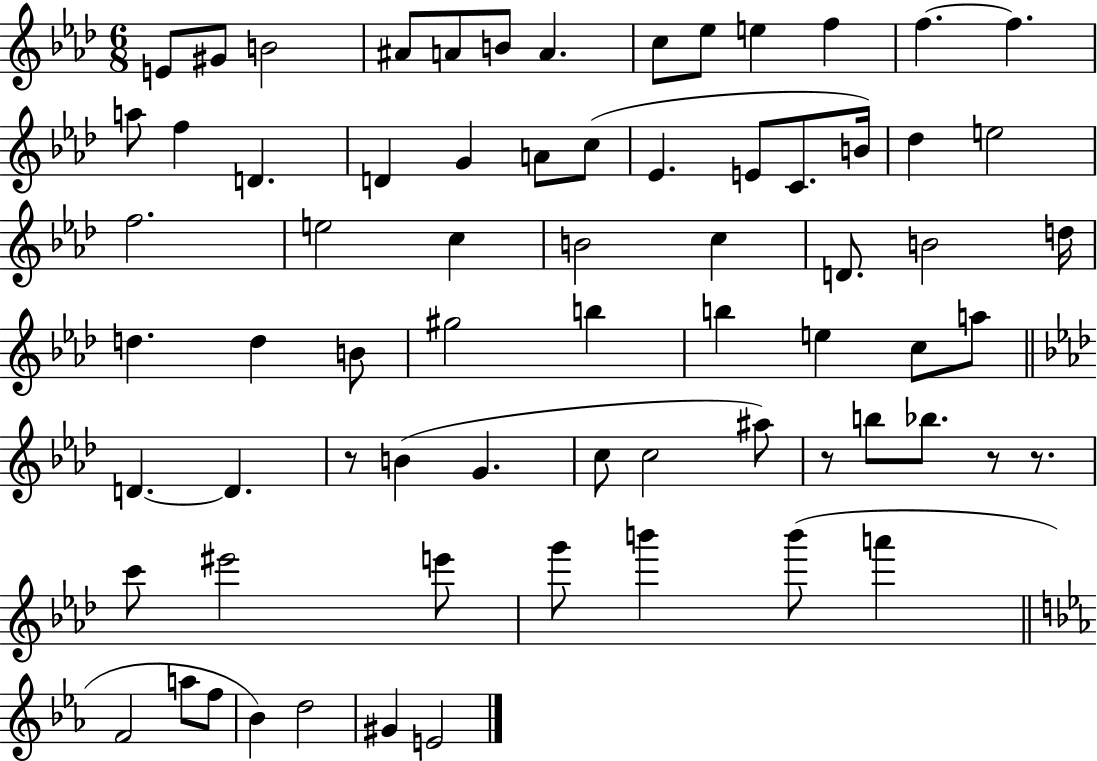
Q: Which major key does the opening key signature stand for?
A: Ab major